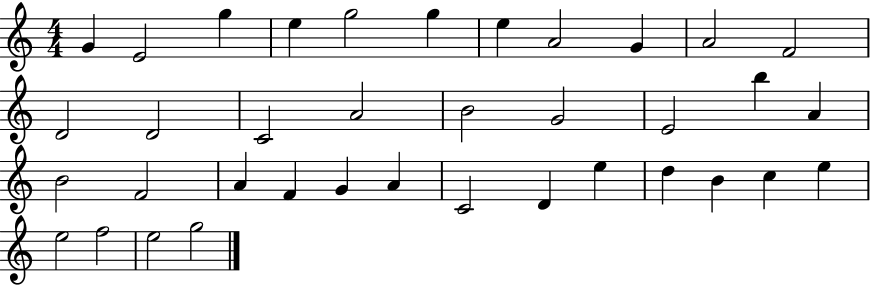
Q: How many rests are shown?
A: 0